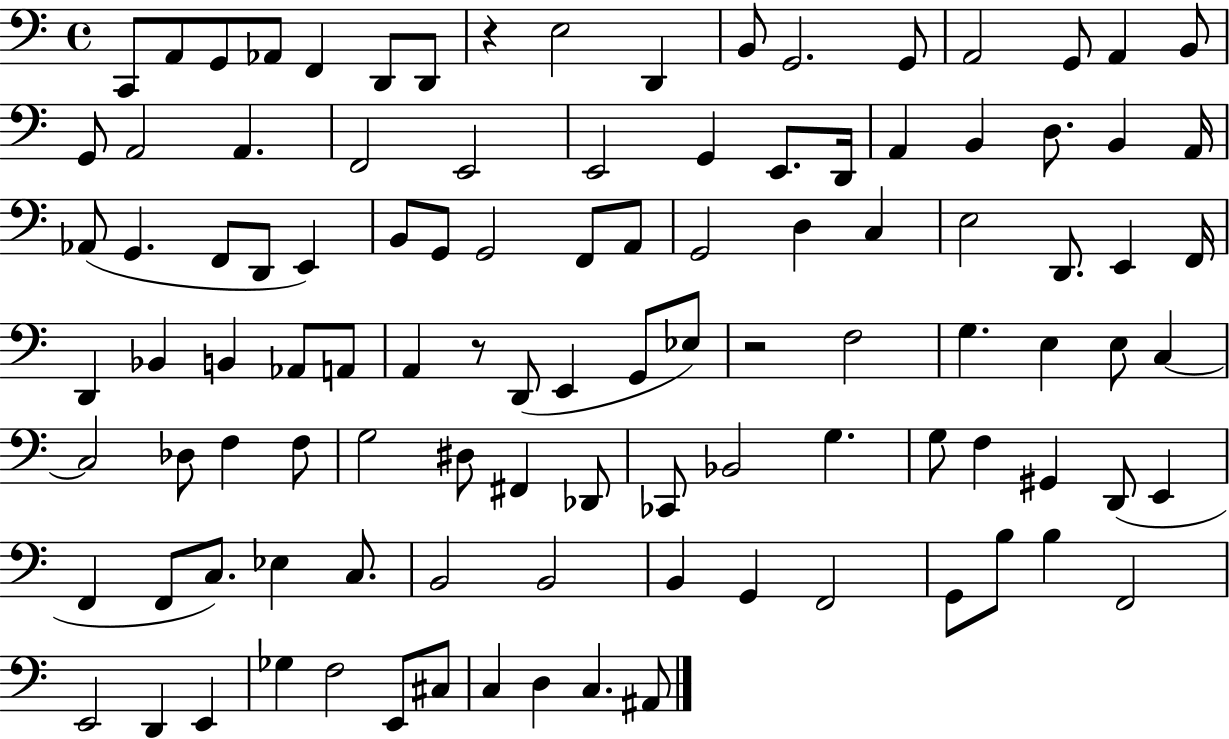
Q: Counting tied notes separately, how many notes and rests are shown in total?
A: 106